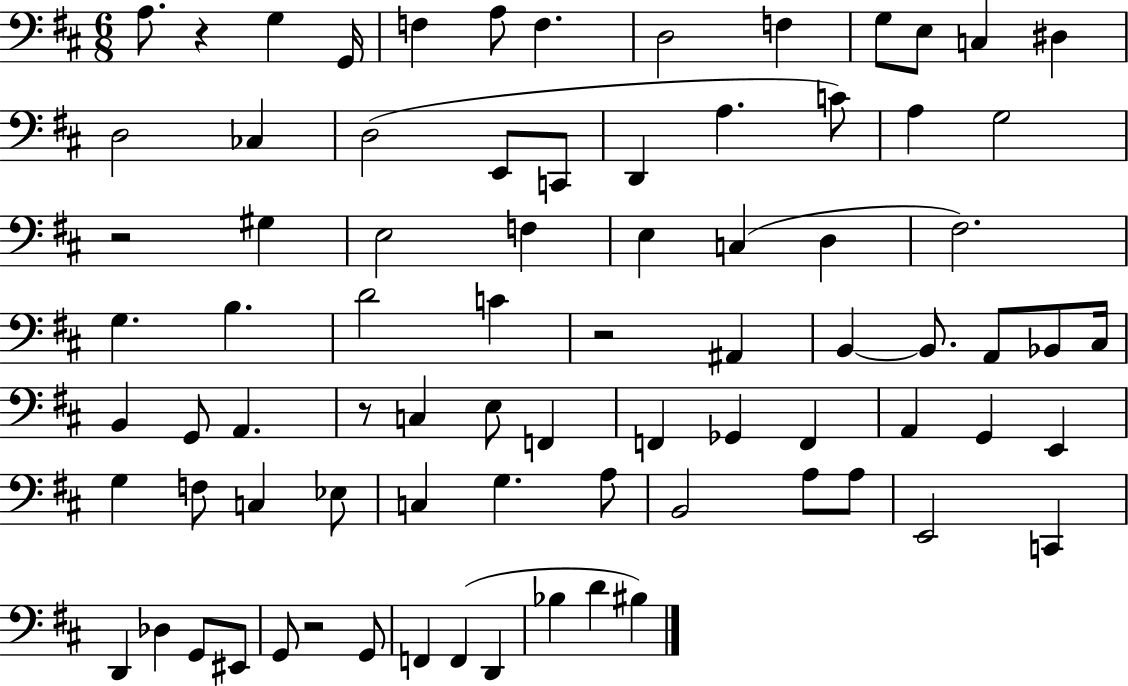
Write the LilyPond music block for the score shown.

{
  \clef bass
  \numericTimeSignature
  \time 6/8
  \key d \major
  a8. r4 g4 g,16 | f4 a8 f4. | d2 f4 | g8 e8 c4 dis4 | \break d2 ces4 | d2( e,8 c,8 | d,4 a4. c'8) | a4 g2 | \break r2 gis4 | e2 f4 | e4 c4( d4 | fis2.) | \break g4. b4. | d'2 c'4 | r2 ais,4 | b,4~ b,8. a,8 bes,8 cis16 | \break b,4 g,8 a,4. | r8 c4 e8 f,4 | f,4 ges,4 f,4 | a,4 g,4 e,4 | \break g4 f8 c4 ees8 | c4 g4. a8 | b,2 a8 a8 | e,2 c,4 | \break d,4 des4 g,8 eis,8 | g,8 r2 g,8 | f,4 f,4( d,4 | bes4 d'4 bis4) | \break \bar "|."
}